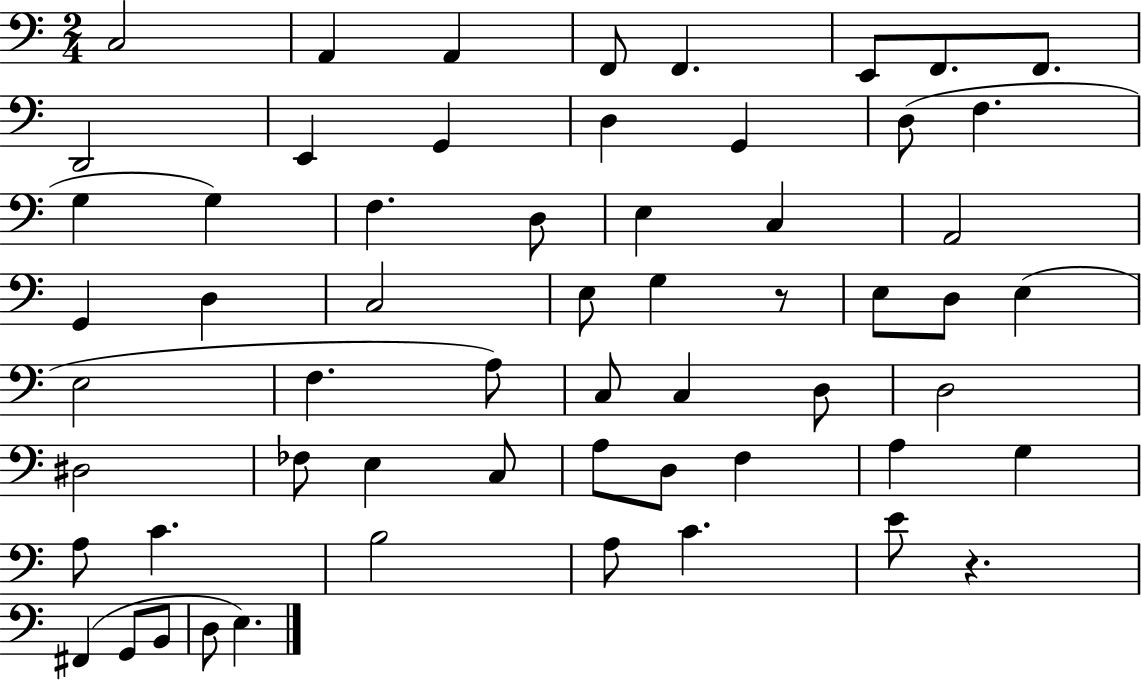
{
  \clef bass
  \numericTimeSignature
  \time 2/4
  \key c \major
  c2 | a,4 a,4 | f,8 f,4. | e,8 f,8. f,8. | \break d,2 | e,4 g,4 | d4 g,4 | d8( f4. | \break g4 g4) | f4. d8 | e4 c4 | a,2 | \break g,4 d4 | c2 | e8 g4 r8 | e8 d8 e4( | \break e2 | f4. a8) | c8 c4 d8 | d2 | \break dis2 | fes8 e4 c8 | a8 d8 f4 | a4 g4 | \break a8 c'4. | b2 | a8 c'4. | e'8 r4. | \break fis,4( g,8 b,8 | d8 e4.) | \bar "|."
}